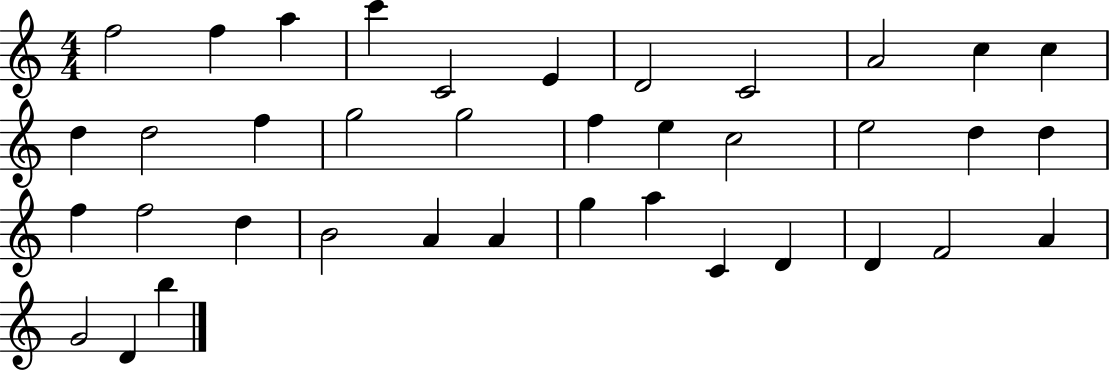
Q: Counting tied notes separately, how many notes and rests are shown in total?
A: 38